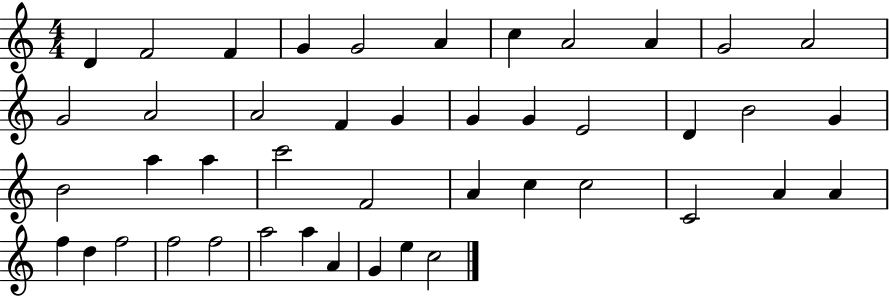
X:1
T:
M:4/4
L:1/8
K:C
D2 F4 F2 | G2 G4 A2 | c2 A4 A2 | G4 A4 |
G4 A4 | A4 F2 G2 | G2 G2 E4 | D2 B4 G2 |
B4 a2 a2 | c'4 F4 | A2 c2 c4 | C4 A2 A2 |
f2 d2 f4 | f4 f4 | a4 a2 A2 | G2 e2 c4 |]